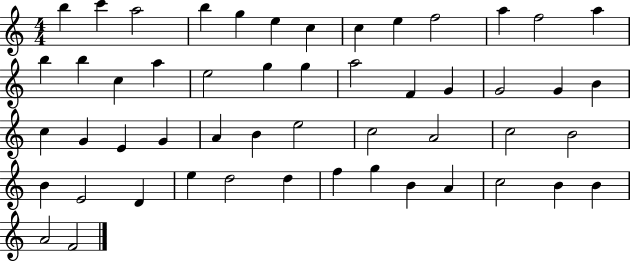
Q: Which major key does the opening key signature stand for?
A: C major